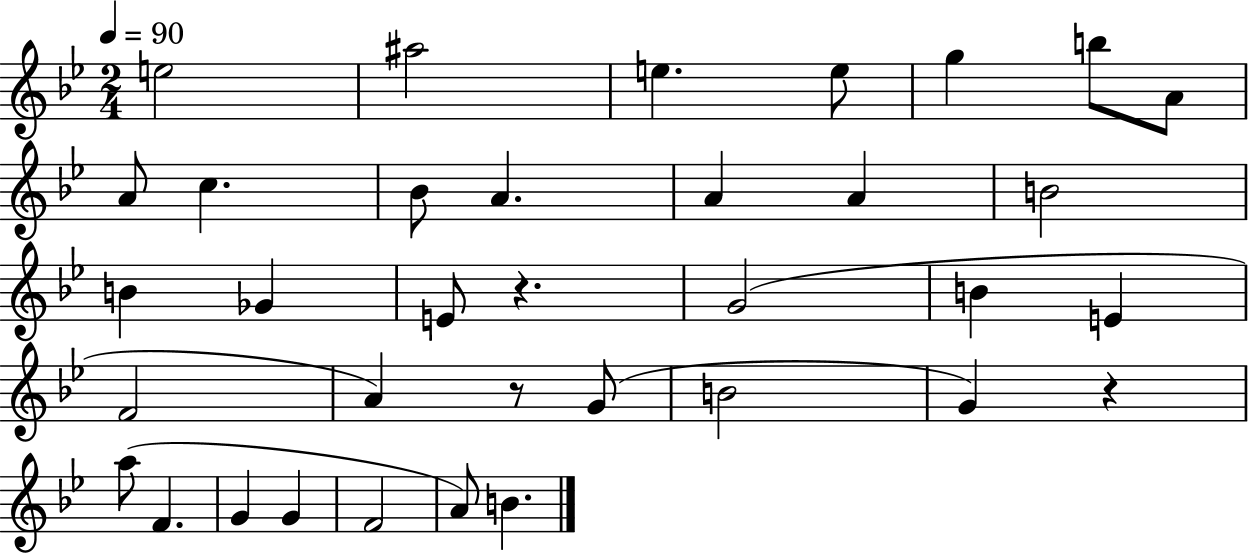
E5/h A#5/h E5/q. E5/e G5/q B5/e A4/e A4/e C5/q. Bb4/e A4/q. A4/q A4/q B4/h B4/q Gb4/q E4/e R/q. G4/h B4/q E4/q F4/h A4/q R/e G4/e B4/h G4/q R/q A5/e F4/q. G4/q G4/q F4/h A4/e B4/q.